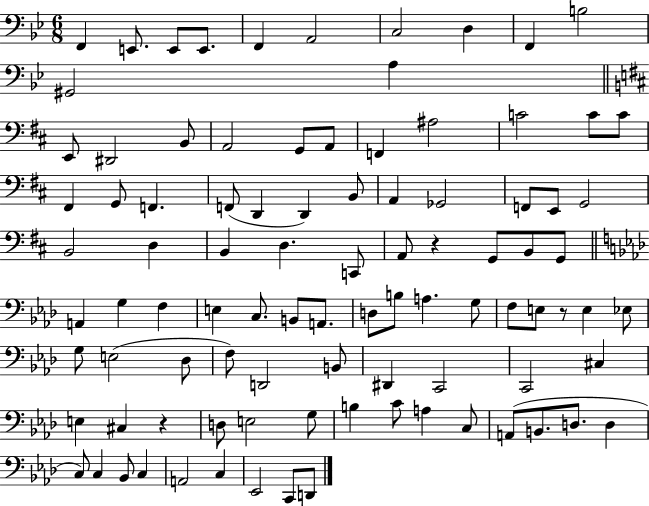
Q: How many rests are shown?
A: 3